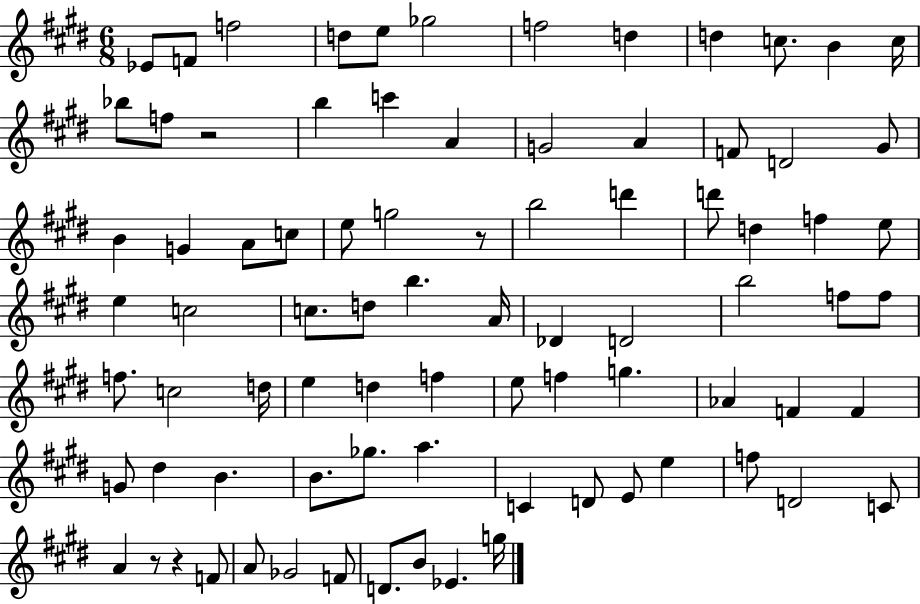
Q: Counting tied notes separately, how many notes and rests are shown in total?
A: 83